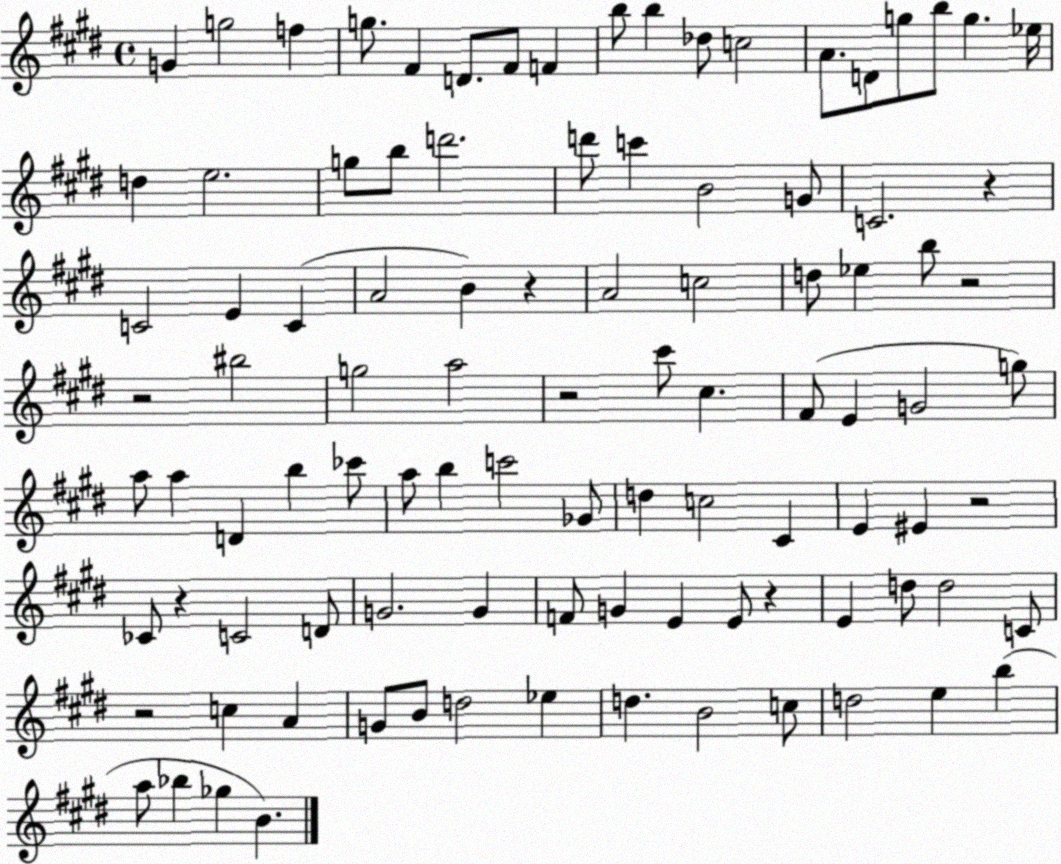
X:1
T:
M:C
L:1/8
K:E
=G2 =g4 =f2 | =g3/2 F2 =D3/2 F =F2 | b b2 _d =c4 | A3/2 =D =g b =g3 _e/2 |
=d2 e6 | =g b =d'6 | =d' =c'2 B4 =G | =C6 z2 |
=C4 E2 (=C2 | A4 B2) z2 | A4 =c4 | =d _e2 b z4 |
z4 ^b4 | =g4 a4 | z4 c' c3 | (F E2 =G4 =g) |
a a2 =D2 b2 _c' | a b2 =c'4 _G | =d2 =c4 ^C2 | E2 ^E2 z4 |
_C z2 =C4 =D | =G6 =G2 | =F =G2 E2 E z2 | E2 =d =d4 =C |
z4 =c2 A2 | =G B =d4 _e2 | =d3 B4 =c | =d4 e2 (b2 |
a _b2 _g2 =B3) |]